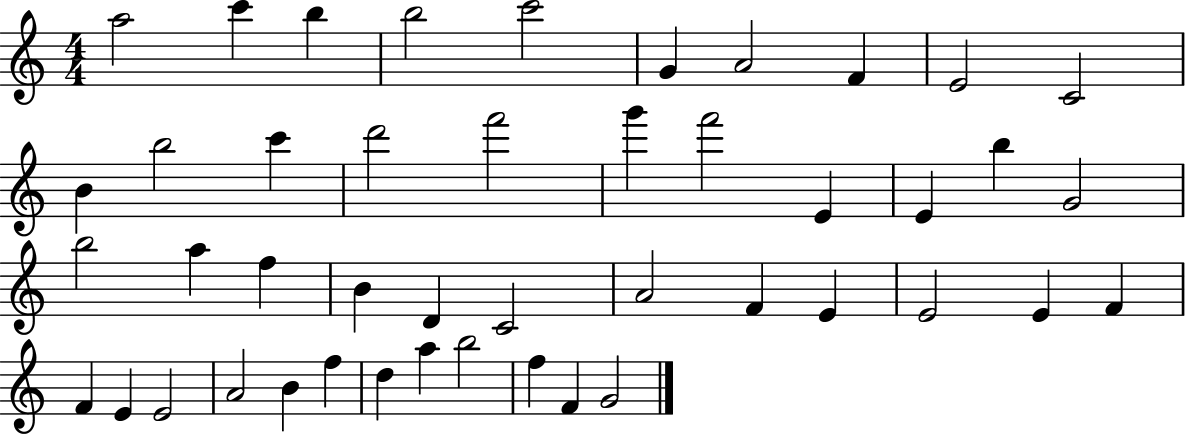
X:1
T:
M:4/4
L:1/8
K:C
a4 c'2 b2 | b4 c'4 | G2 A4 F2 | E4 C4 |
B2 b4 c'2 | d'4 f'4 | g'2 f'4 E2 | E2 b2 G4 |
b4 a2 f2 | B2 D2 C4 | A4 F2 E2 | E4 E2 F2 |
F2 E2 E4 | A4 B2 f2 | d2 a2 b4 | f2 F2 G4 |]